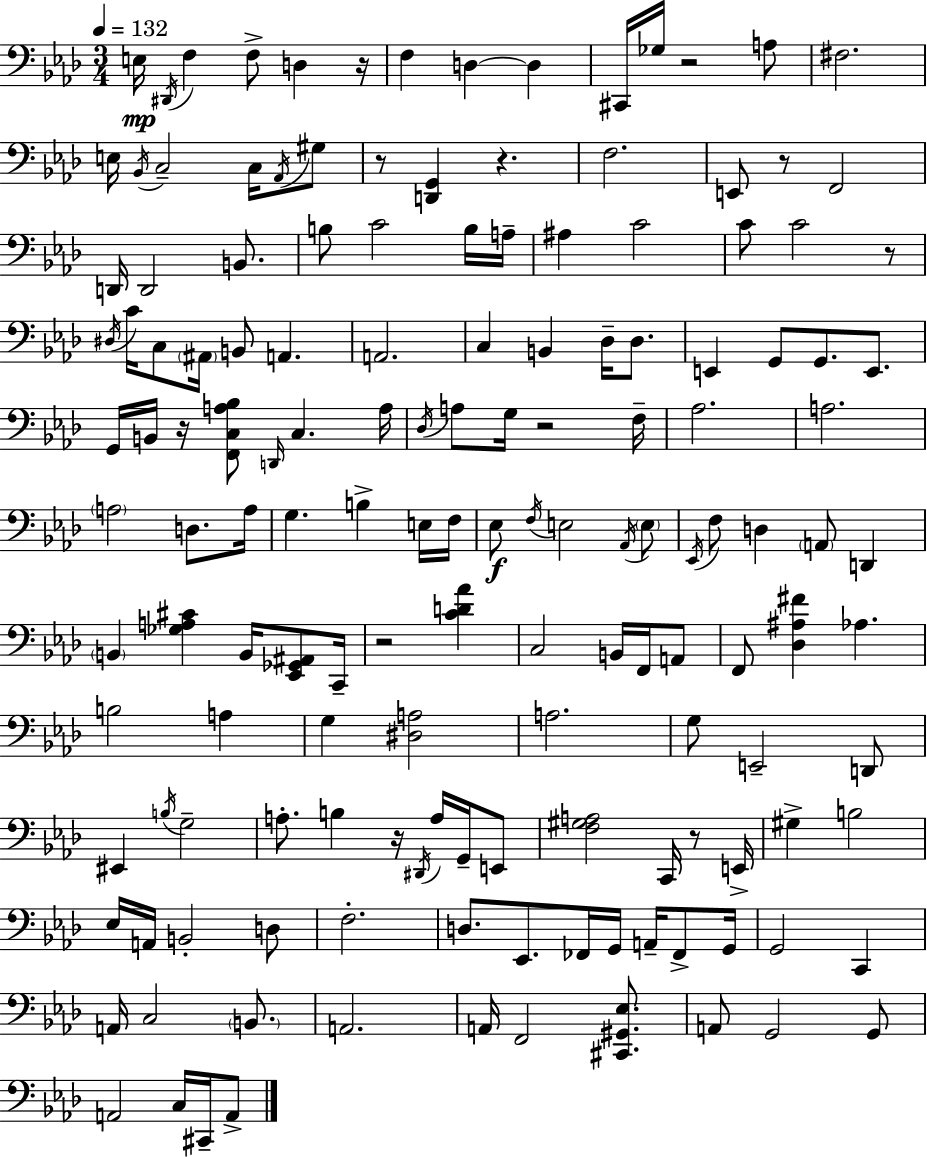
{
  \clef bass
  \numericTimeSignature
  \time 3/4
  \key aes \major
  \tempo 4 = 132
  e16\mp \acciaccatura { dis,16 } f4 f8-> d4 r16 | f4 d4~ d4 | cis,16 ges16 r2 a8 | fis2. | \break e16 \acciaccatura { bes,16 } c2-- c16 \acciaccatura { aes,16 } gis8 | r8 <d, g,>4 r4. | f2. | e,8 r8 f,2 | \break d,16 d,2 b,8. | b8 c'2 b16 a16-- | ais4 c'2 | c'8 c'2 r8 | \break \acciaccatura { dis16 } c'16 c8 \parenthesize ais,16 b,8 a,4. | a,2. | c4 b,4 des16-- des8. | e,4 g,8 g,8. e,8. | \break g,16 b,16 r16 <f, c a bes>8 \grace { d,16 } c4. a16 | \acciaccatura { des16 } a8 g16 r2 f16-- | aes2. | a2. | \break \parenthesize a2 d8. a16 | g4. b4-> e16 f16 | ees8\f \acciaccatura { f16 } e2 \acciaccatura { aes,16 } \parenthesize e8 | \acciaccatura { ees,16 } f8 d4 \parenthesize a,8 d,4 | \break \parenthesize b,4 <ges a cis'>4 b,16 <ees, ges, ais,>8 c,16-- | r2 <c' d' aes'>4 | c2 b,16 f,16 a,8 | f,8 <des ais fis'>4 aes4. | \break b2 a4 | g4 <dis a>2 | a2. | g8 e,2-- d,8 | \break eis,4 \acciaccatura { b16 } g2-- | a8.-. b4 r16 \acciaccatura { dis,16 } a16 g,16-- e,8 | <f gis a>2 c,16 r8 e,16-> | gis4-> b2 | \break ees16 a,16 b,2-. d8 | f2.-. | d8. ees,8. fes,16 g,16 a,16-- fes,8-> g,16 | g,2 c,4 | \break a,16 c2 \parenthesize b,8. | a,2. | a,16 f,2 <cis, gis, ees>8. | a,8 g,2 g,8 | \break a,2 c16 cis,16-- a,8-> | \bar "|."
}